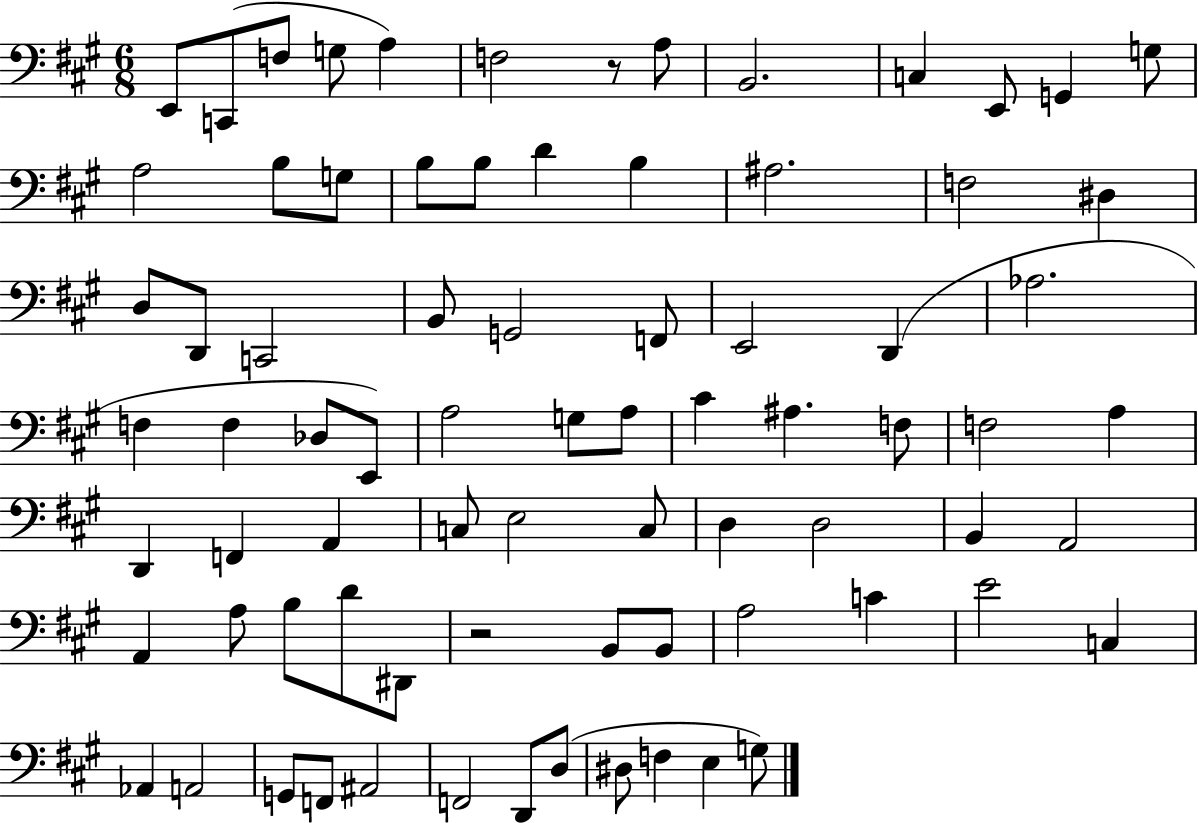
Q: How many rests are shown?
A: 2